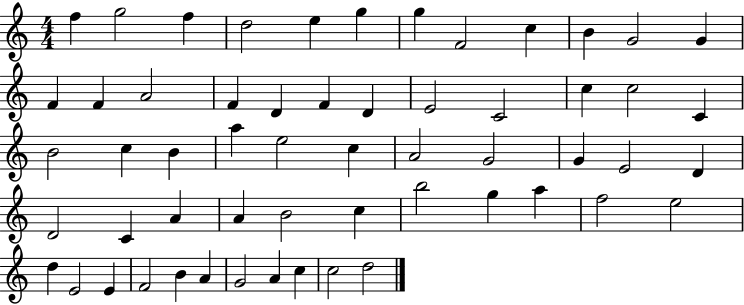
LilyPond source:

{
  \clef treble
  \numericTimeSignature
  \time 4/4
  \key c \major
  f''4 g''2 f''4 | d''2 e''4 g''4 | g''4 f'2 c''4 | b'4 g'2 g'4 | \break f'4 f'4 a'2 | f'4 d'4 f'4 d'4 | e'2 c'2 | c''4 c''2 c'4 | \break b'2 c''4 b'4 | a''4 e''2 c''4 | a'2 g'2 | g'4 e'2 d'4 | \break d'2 c'4 a'4 | a'4 b'2 c''4 | b''2 g''4 a''4 | f''2 e''2 | \break d''4 e'2 e'4 | f'2 b'4 a'4 | g'2 a'4 c''4 | c''2 d''2 | \break \bar "|."
}